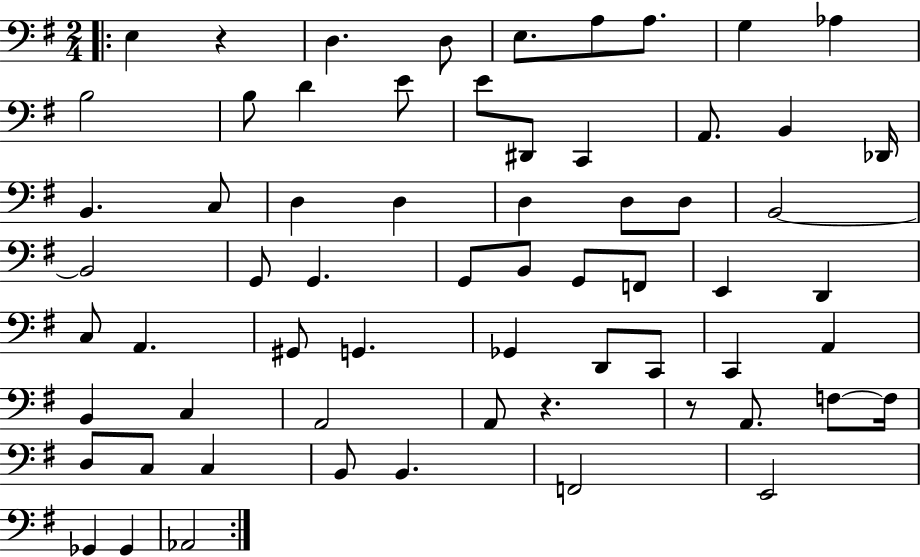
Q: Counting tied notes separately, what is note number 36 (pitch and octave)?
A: C3